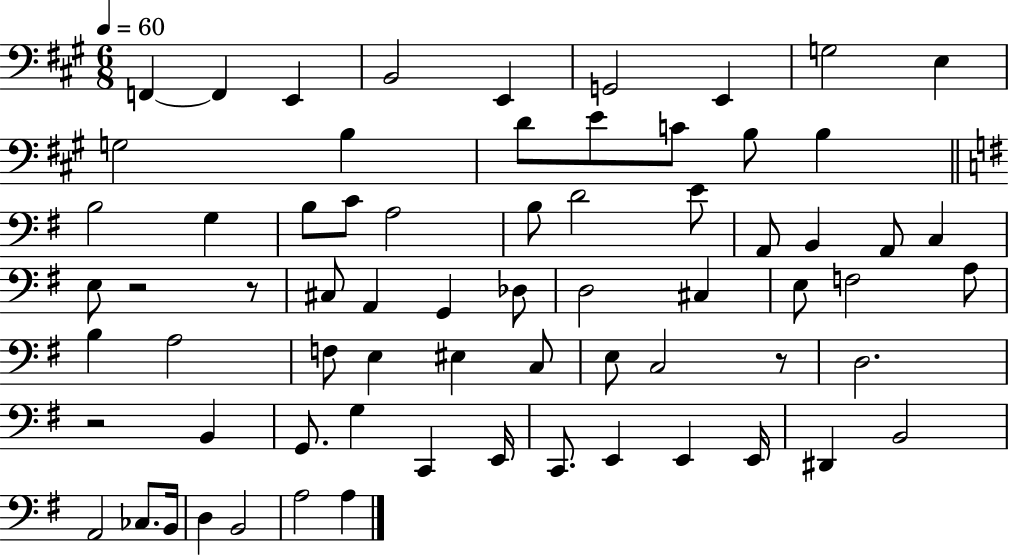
F2/q F2/q E2/q B2/h E2/q G2/h E2/q G3/h E3/q G3/h B3/q D4/e E4/e C4/e B3/e B3/q B3/h G3/q B3/e C4/e A3/h B3/e D4/h E4/e A2/e B2/q A2/e C3/q E3/e R/h R/e C#3/e A2/q G2/q Db3/e D3/h C#3/q E3/e F3/h A3/e B3/q A3/h F3/e E3/q E#3/q C3/e E3/e C3/h R/e D3/h. R/h B2/q G2/e. G3/q C2/q E2/s C2/e. E2/q E2/q E2/s D#2/q B2/h A2/h Cb3/e. B2/s D3/q B2/h A3/h A3/q